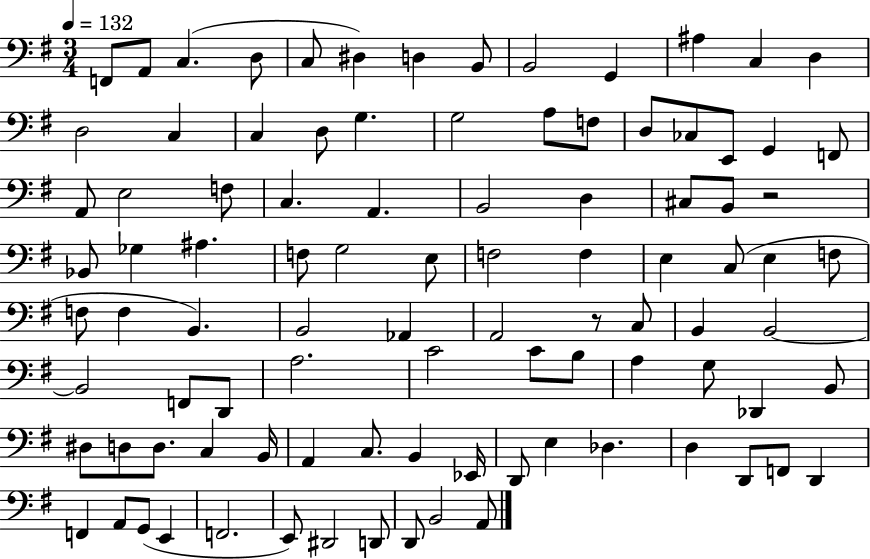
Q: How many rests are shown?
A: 2